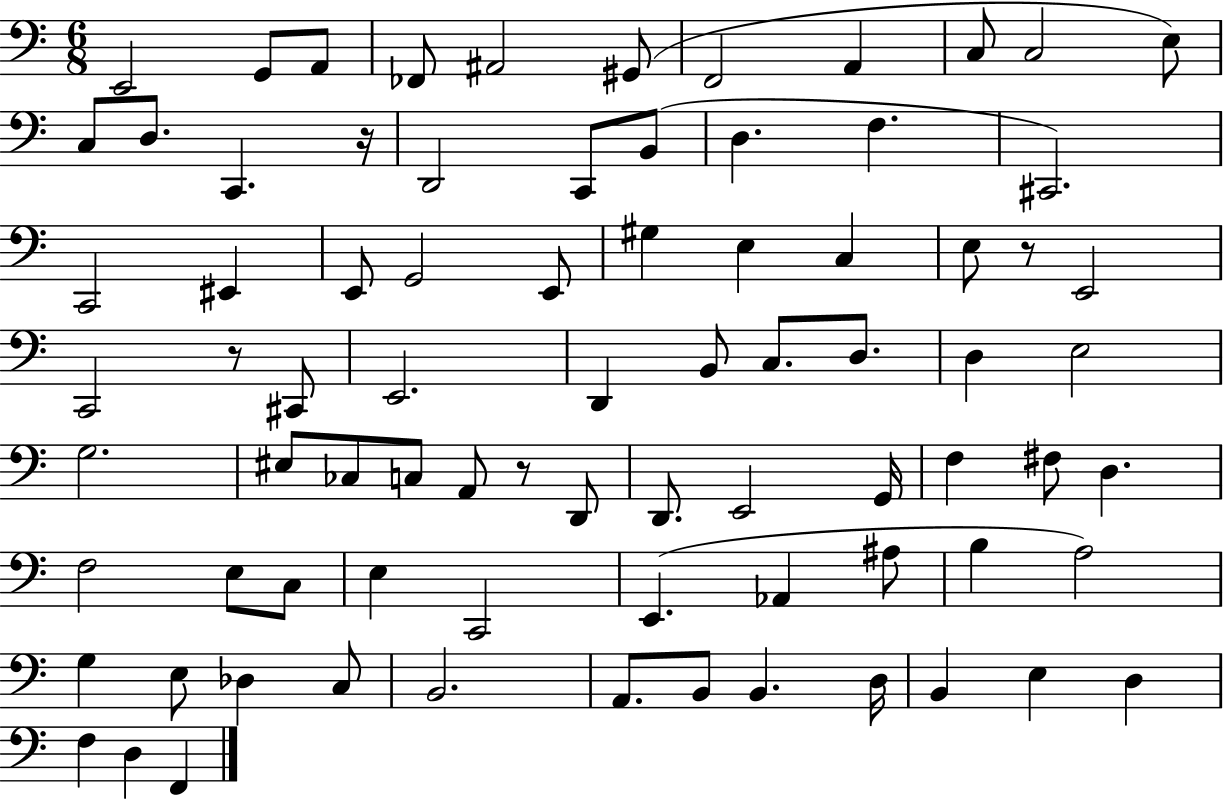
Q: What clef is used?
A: bass